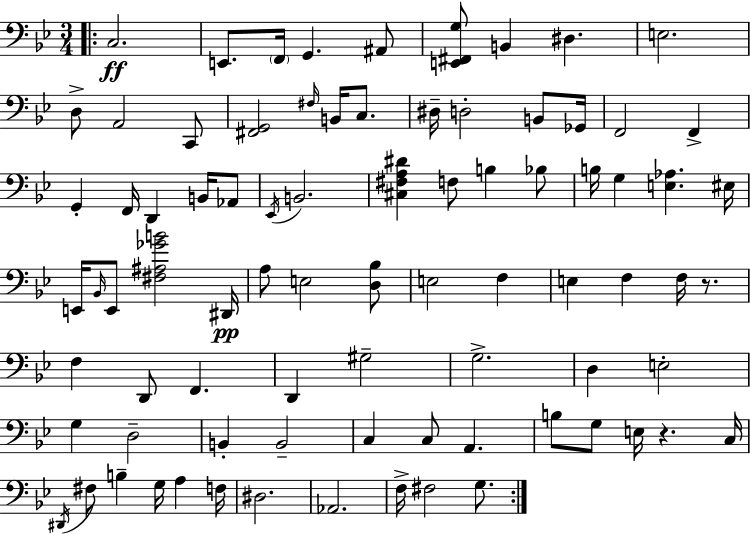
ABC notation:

X:1
T:
M:3/4
L:1/8
K:Gm clef=bass
|: !ff!C,6 | =E,,3/2 F,,/2 G,,3 ^A,, | [=E,,^F,,G,] =B,,2 ^D,3 | =E,6 |
!accent!D, A,,4 C,, | [^F,,G,,]4 {^F,/2} =B,,/2 C,3/2 | !tenuto!^D,/2 .=D,4 =B,, _G,,/2 | F,,4 !accent!F,,2 |
.G,,2 F,,/2 D,,2 =B,,/2 _A,, | {/E,,/2} =B,,6 | [^C,^F,A,^D]2 =F, =B,2 _B, | =B,/2 G,2 [=E,_A,]3 ^E,/2 |
=E,,/2 {B,,/2} =E,, [^F,^A,_G=B]4 !pp!^D,,/2 | A, =E,4 [D,B,] | =E,4 F,2 | =E,2 F,2 F,/2 z3/2 |
F,2 D,, F,,3 | D,,2 !tenuto!^G,4 | !accent!G,6 | D,2 .=E,4 |
G,2 !tenuto!D,4 | .=B,,2 !tenuto!=B,,4 | C,2 C, A,,3 | =B, G, =E,/2 z3 C,/2 |
{/^D,,/2} ^F, !tenuto!=B,2 G,/2 A,2 =F,/2 | ^D,6 | _A,,6 | !accent!F,/2 ^F,4 G,3/2 :|